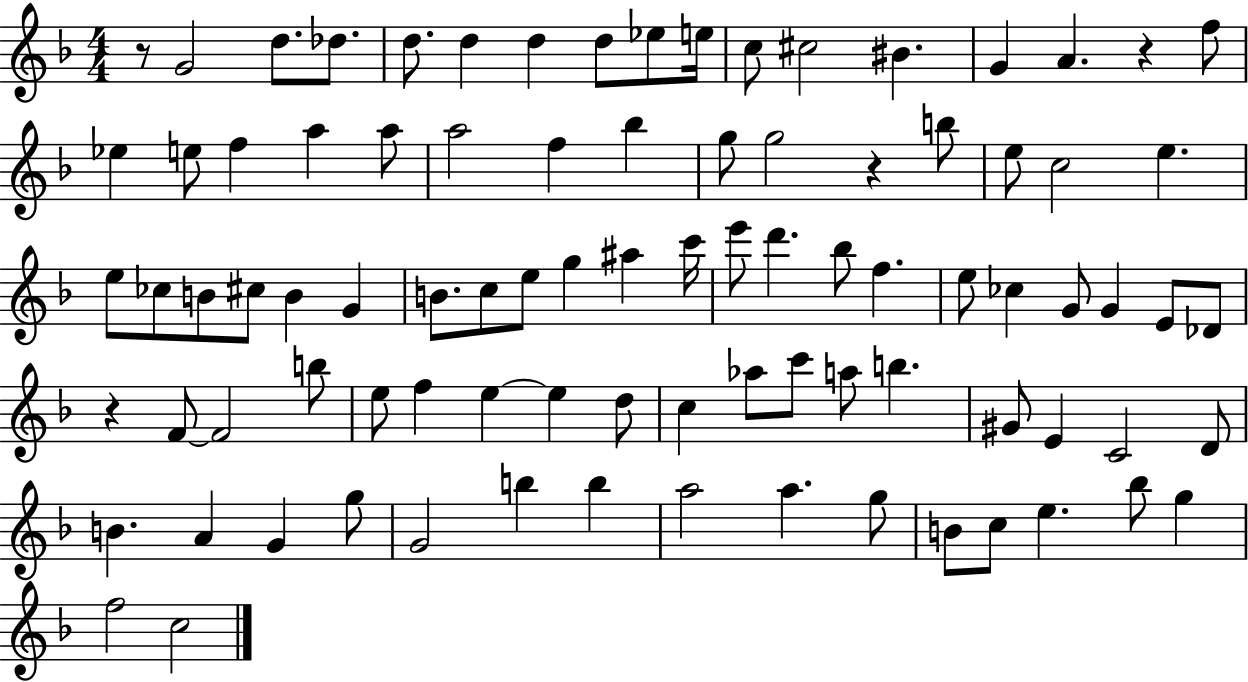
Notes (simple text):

R/e G4/h D5/e. Db5/e. D5/e. D5/q D5/q D5/e Eb5/e E5/s C5/e C#5/h B#4/q. G4/q A4/q. R/q F5/e Eb5/q E5/e F5/q A5/q A5/e A5/h F5/q Bb5/q G5/e G5/h R/q B5/e E5/e C5/h E5/q. E5/e Cb5/e B4/e C#5/e B4/q G4/q B4/e. C5/e E5/e G5/q A#5/q C6/s E6/e D6/q. Bb5/e F5/q. E5/e Cb5/q G4/e G4/q E4/e Db4/e R/q F4/e F4/h B5/e E5/e F5/q E5/q E5/q D5/e C5/q Ab5/e C6/e A5/e B5/q. G#4/e E4/q C4/h D4/e B4/q. A4/q G4/q G5/e G4/h B5/q B5/q A5/h A5/q. G5/e B4/e C5/e E5/q. Bb5/e G5/q F5/h C5/h